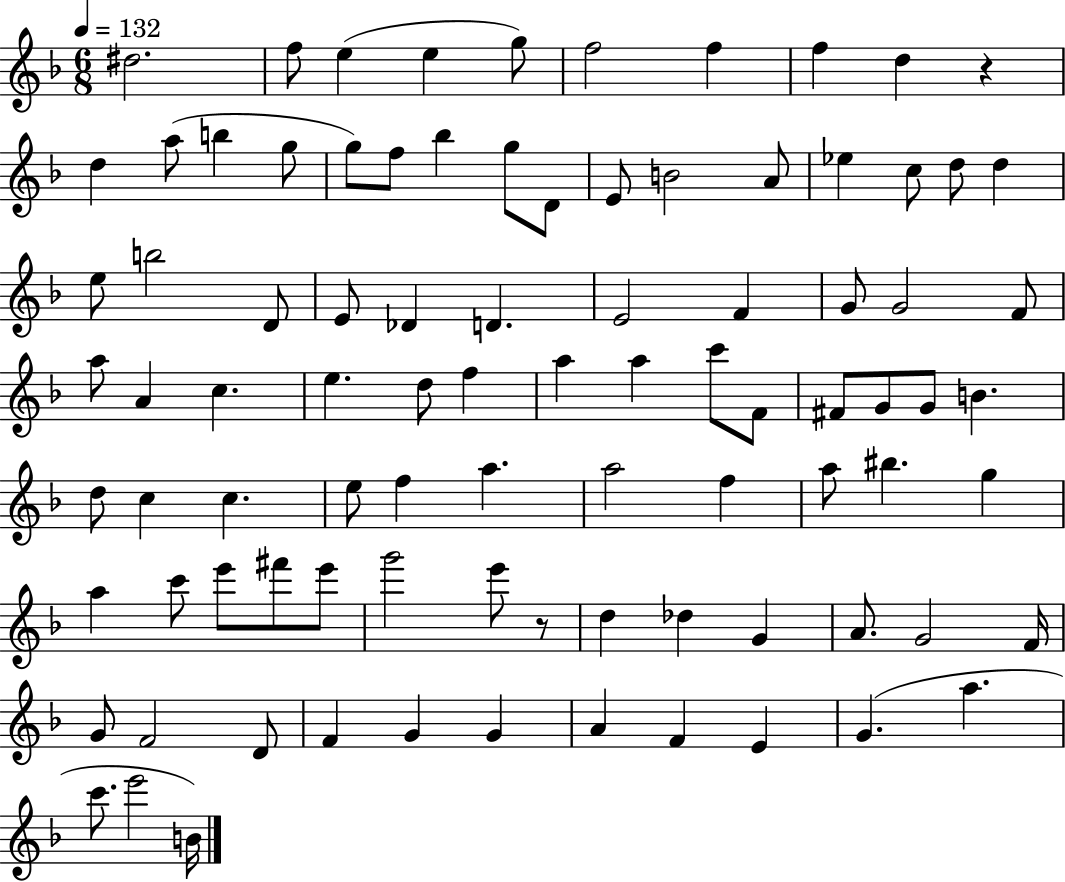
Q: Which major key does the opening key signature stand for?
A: F major